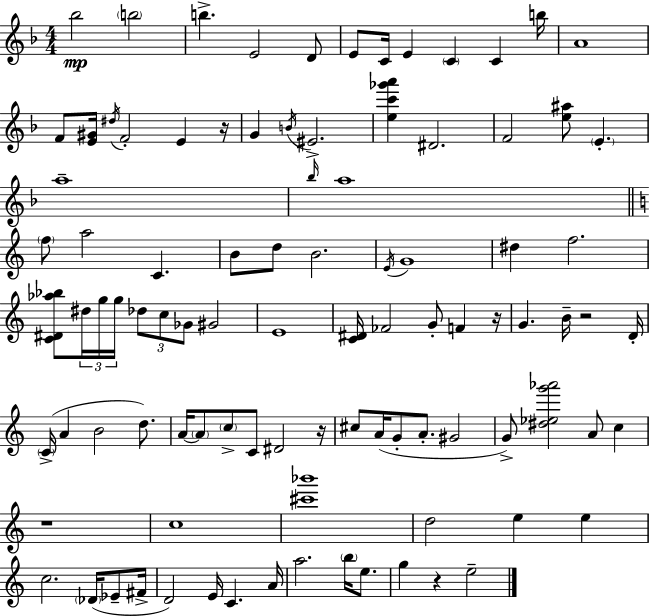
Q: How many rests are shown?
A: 6